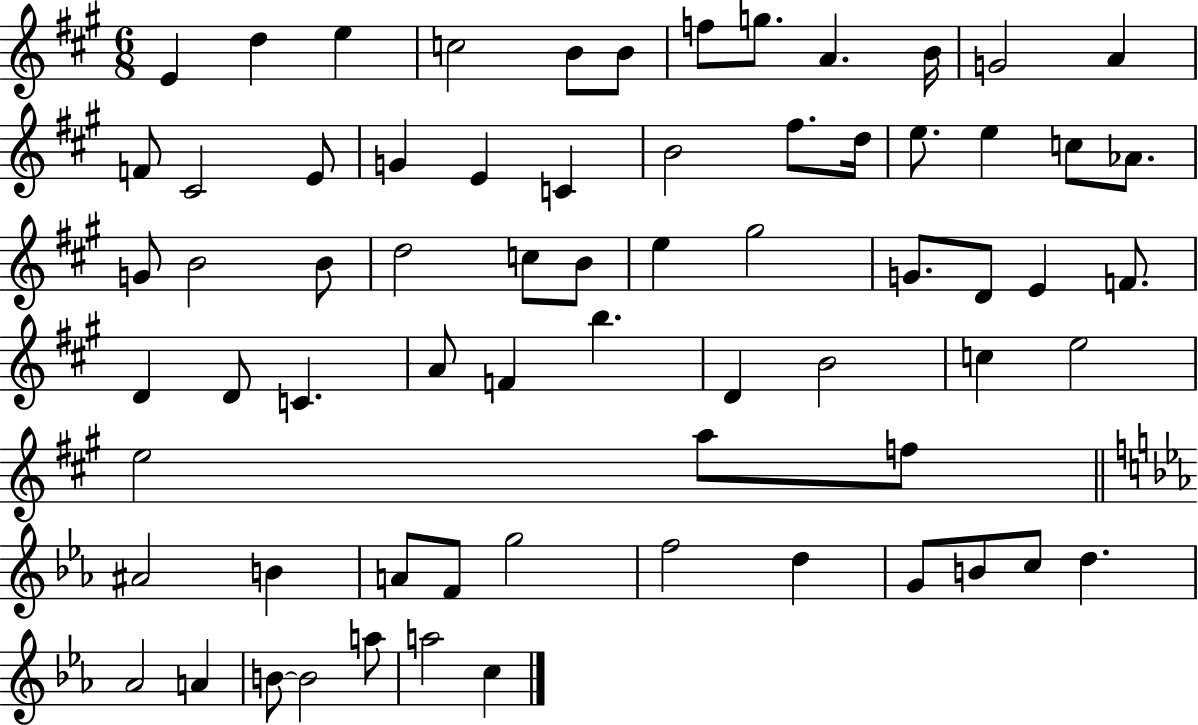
X:1
T:
M:6/8
L:1/8
K:A
E2 d2 e2 | =c4 B B | =f =g3/2 A3 B/2 | =G4 A2 |
=F C4 E | =G2 E2 =C2 | B4 f3/2 d/2 | e3/2 e2 =c _A3/2 |
=G B4 B | d4 =c B | e2 g4 | =G3/2 D E2 =F3/2 |
D2 D =C3 | A =F2 b3 | D2 B4 | =c2 e4 |
e4 a =f ||
K:Cm
^A4 =B2 | =A F g4 | f4 d2 | G =B c d3 |
A4 =A2 | =B- =B4 =a | =a4 c2 |]